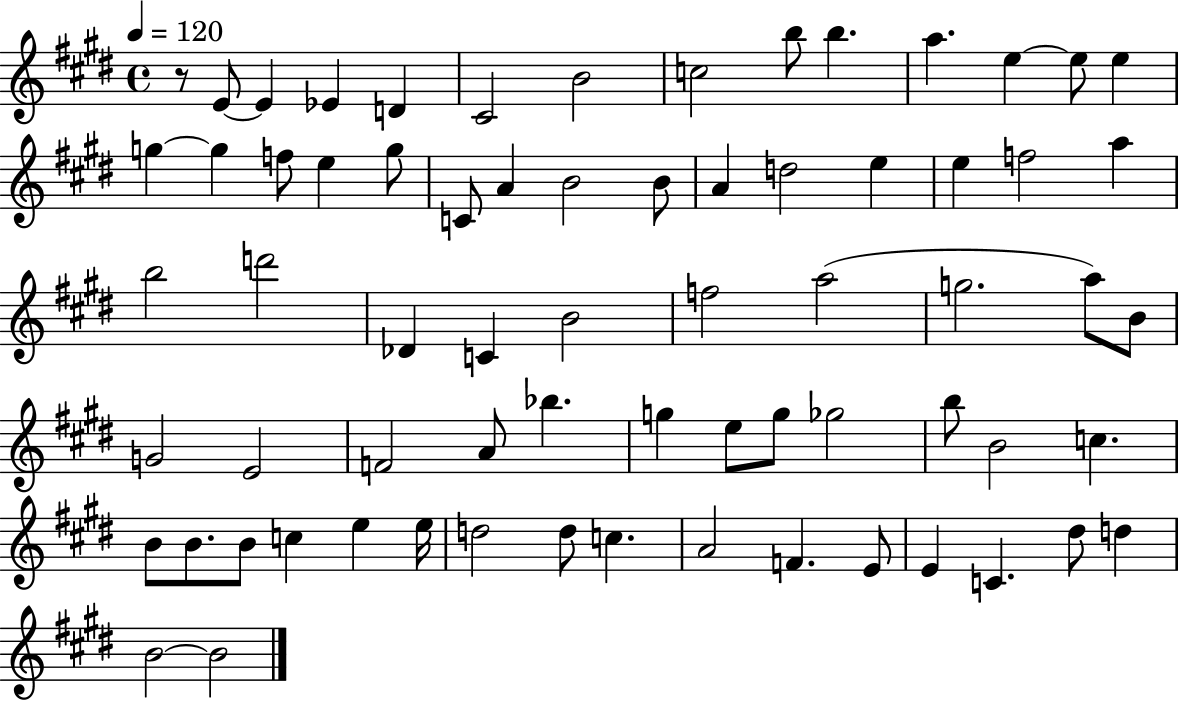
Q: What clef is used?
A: treble